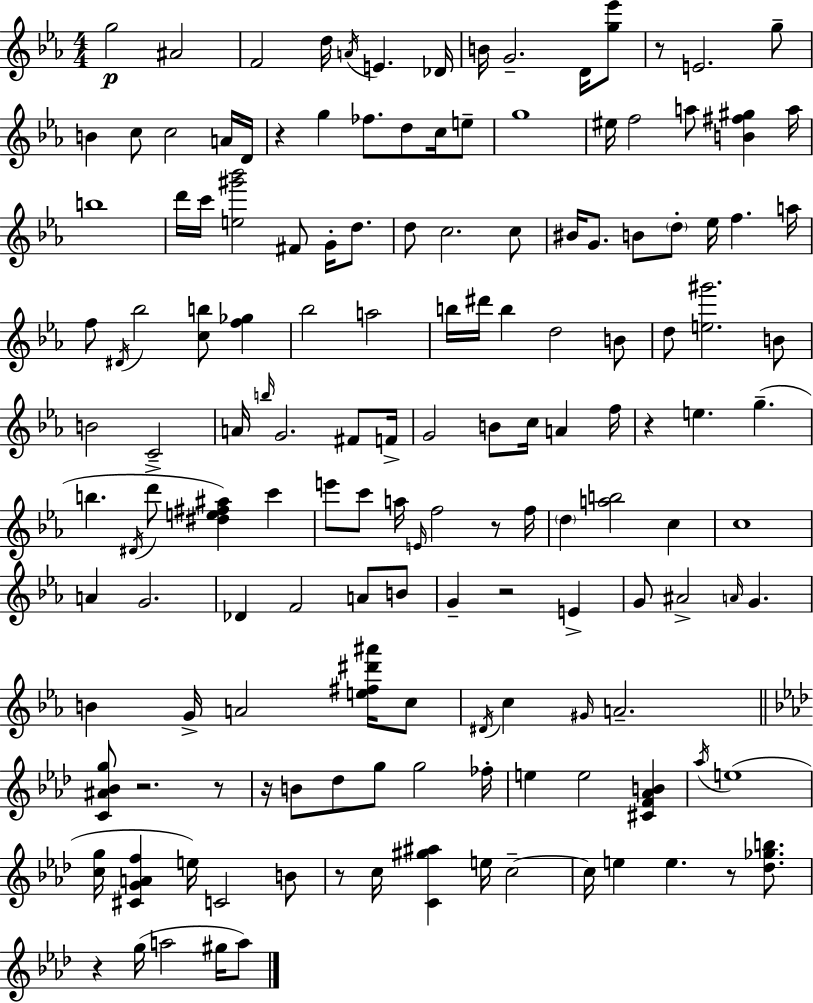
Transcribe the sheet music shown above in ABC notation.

X:1
T:
M:4/4
L:1/8
K:Cm
!p!g4 ^A4 | F4 d/2 {/=A/2} =E3 _D/2 | =B/2 !tenuto!G6 D/2 [ge'] | z =E6 !tenuto!g |
=B2 c c4 =A/2 D/2 | z2 g2 _f3/2 d c/2 !tenuto!=e | g8 | ^e/2 f4 =a [=B^f^g]2 =a/2 |
=b8 | d'/2 c'/2 [=e^g'b']4 ^F .=G/2 d3/2 | d c6 c | ^B/2 G3/2 =B .d e/2 f3 =a/2 |
f {/^D/2} b4 [c=b] [f_g]2 | b4 =a4 | =b/2 ^d'/2 =b2 =d4 =B | d [=e^g']6 =B |
=B4 !tenuto!C4 | =A/2 {=b/2} G6 ^F !accent!=F/2 | G4 =B c/2 =A2 f/2 | z2 =e3 (!tenuto!g3 |
=b3 {/^D/2} !accent!=d' [^d=e^f^a]2) c'2 | =e' c' =a/2 {=E/2} f4 z f/2 | d2 [=a=b]4 c2 | c8 |
=A2 G6 | _D2 F4 =A =B | !tenuto!G2 z4 !accent!=E2 | G !accent!^A4 {=A/2} G3 |
=B2 !accent!G/2 =A4 [=e^f^d'^a']/2 c | {/^D/2} c2 {^G/2} !tenuto!=A6 ||
K:Ab
[C^ABg] z6 z | z/2 =B d g g4 ._f/2 | =e2 =e4 [^CFA=B]2 | {/a/2} (=e8 |
[cg]/2 [^CG=Af]2 =e/2) =C4 =B | z c/2 [C^g^a]2 =e/2 !tenuto!c4- | c/2 =e2 =e3 z [d_g=b]3/2 | z2 (g/2 =a4 ^g/2 =a) |]